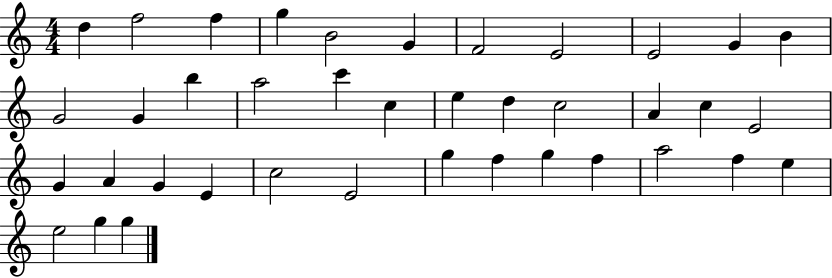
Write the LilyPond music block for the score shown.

{
  \clef treble
  \numericTimeSignature
  \time 4/4
  \key c \major
  d''4 f''2 f''4 | g''4 b'2 g'4 | f'2 e'2 | e'2 g'4 b'4 | \break g'2 g'4 b''4 | a''2 c'''4 c''4 | e''4 d''4 c''2 | a'4 c''4 e'2 | \break g'4 a'4 g'4 e'4 | c''2 e'2 | g''4 f''4 g''4 f''4 | a''2 f''4 e''4 | \break e''2 g''4 g''4 | \bar "|."
}